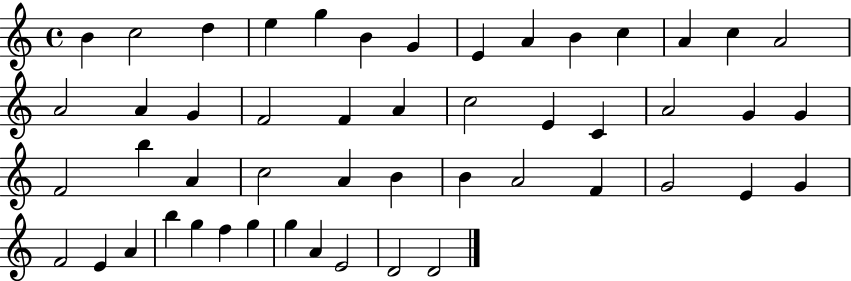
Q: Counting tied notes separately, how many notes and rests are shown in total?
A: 50